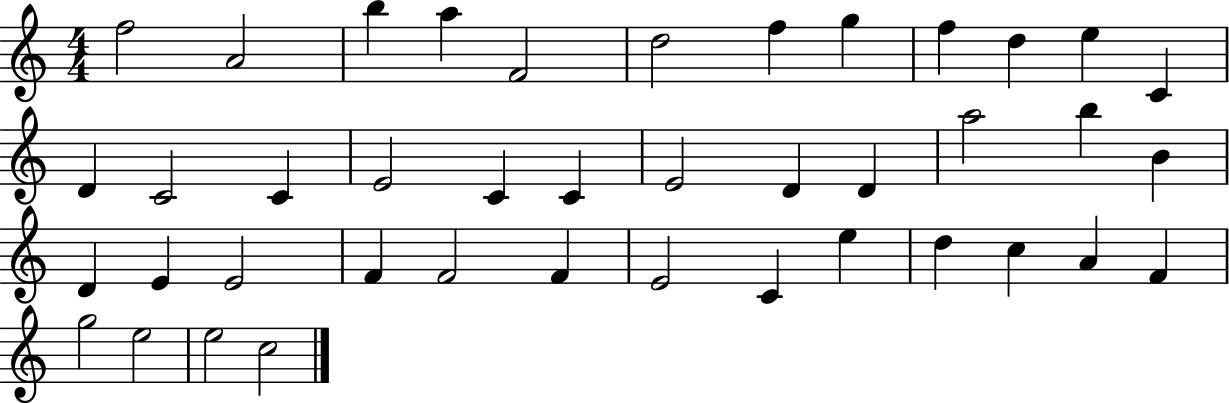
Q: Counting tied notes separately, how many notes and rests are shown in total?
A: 41